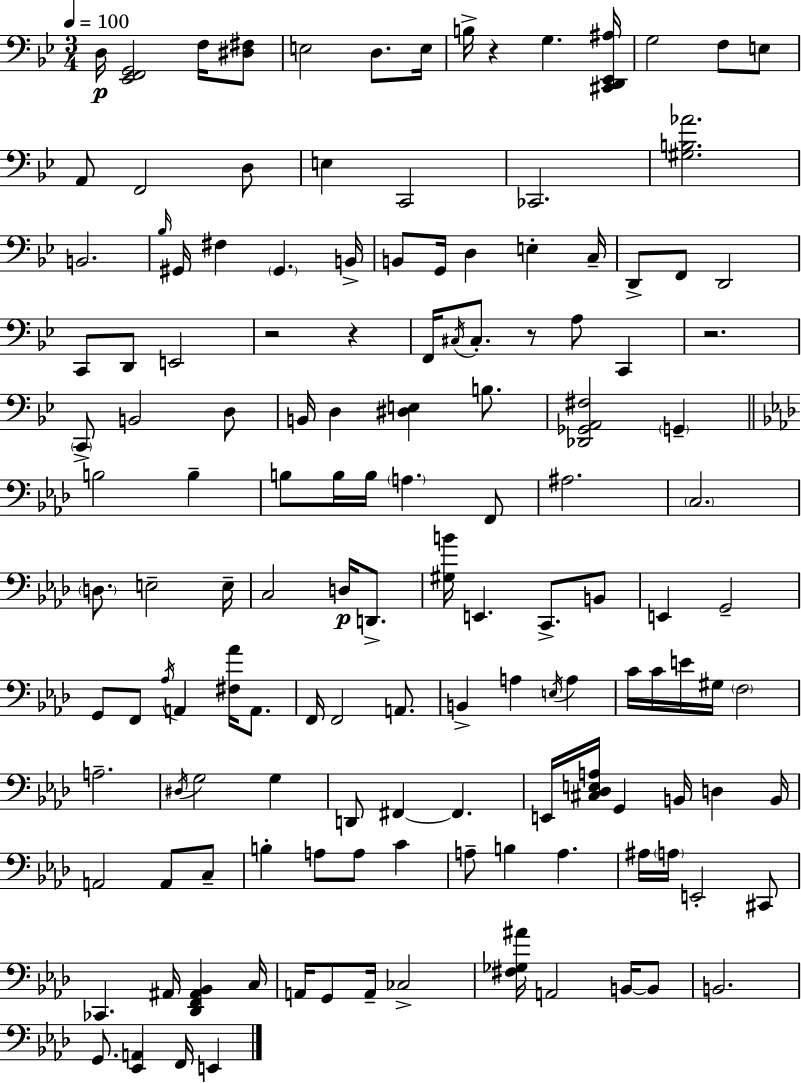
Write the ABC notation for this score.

X:1
T:
M:3/4
L:1/8
Q:1/4=100
K:Gm clef=bass
!p!D,/2 [E,,F,,G,,]4 F,/2 [^D,^F,] | =E,4 D,3/2 =E,/2 | !accent!=B,/2 z2 G,3 [^C,,D,,E,,^A,]/2 | G,4 F, =E, |
A,, F,,4 D, | =E,2 C,,4 | _C,,6 | [^G,=B,_A]6 |
=B,,6 | {B,/2} ^G,,/2 ^F,2 ^G,,3 !accent!=B,,/2 | =B,, G,,/2 D,2 .=E,2 !tenuto!C,/2 | !accent!D,, F,, D,,4 |
C,, D,, =E,,4 | z4 z2 | F,,/2 {/^C,/2} .^C,3/2 z A, =C,,2 | z6 |
!accent!C,, =B,,4 D, | =B,,/2 D,2 [^D,=E,]2 =B,3/2 | [_D,,_G,,A,,^F,]4 !tenuto!=G,,2 ||
K:Fm clef=bass
=B,4 !tenuto!=B,2 | =B, =B,/2 =B,/2 =A,3 F,, | ^A,6 | C,6 |
=D,3/2 !tenuto!=E,4 !tenuto!=E,/2 | C,4 !p!=D,/2 !accent!=D,,3/2 | [^G,=B]/2 =E,,3 !accent!C,,3/2 =B,, | =E,,2 !tenuto!G,,4 |
G,, F,, {/A,/2} =A,,2 [^F,_A]/2 =A,,3/2 | F,,/2 F,,4 =A,,3/2 | !accent!=B,,2 =A,2 {/=E,/2} =A,2 | C/2 C/2 =E/2 ^G,/2 F,4 |
!tenuto!=A,6 | {/^D,/2} G,4 G,2 | =D,, ^F,,2- ^F,,3 | =E,,/2 [^C,D,=E,=A,]/2 G,,2 =B,,/2 =D,2 =B,,/2 |
=A,,4 =A,, !tenuto!C, | .=B,2 =A, =A, C2 | !tenuto!=A, =B,2 =A,3 | ^A,/2 =A,/2 .=E,,4 ^C,, |
_C,,3 ^A,,/2 [D,,F,,^A,,B,,]2 =C,/2 | =A,,/2 G,, !tenuto!=A,,/2 !accent!_C,4 | [^F,_G,^A]/2 =A,,4 =B,,/2- =B,, | =B,,6 |
G,,3/2 [E,,=A,,]2 F,,/2 =E,,2 |]